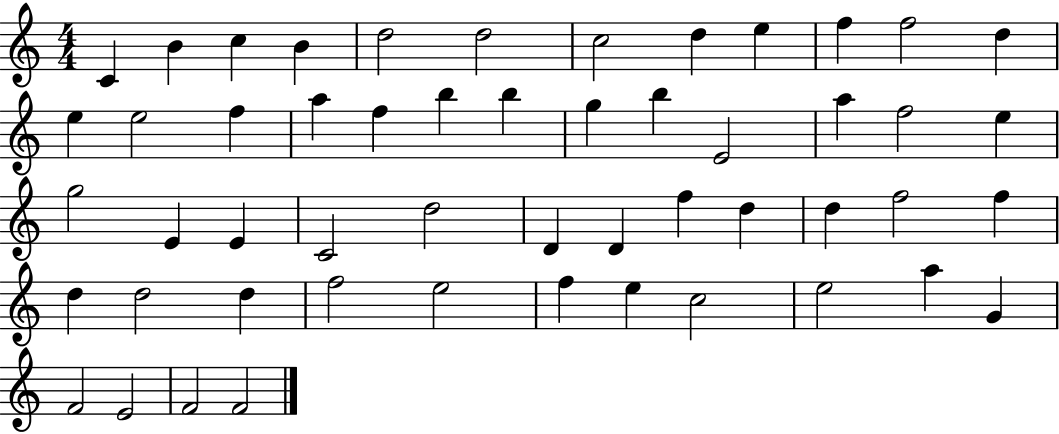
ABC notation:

X:1
T:
M:4/4
L:1/8
K:C
C2 B2 c2 B2 | d4 d4 | c4 d2 e2 | f2 f4 d2 |
e2 e4 f2 | a2 f2 b2 b2 | g2 b2 E4 | a2 f4 e2 |
g4 E2 E2 | C4 d4 | D2 D2 f2 d2 | d2 f4 f2 |
d2 d4 d2 | f4 e4 | f2 e2 c4 | e4 a2 G2 |
F4 E4 | F4 F4 |]